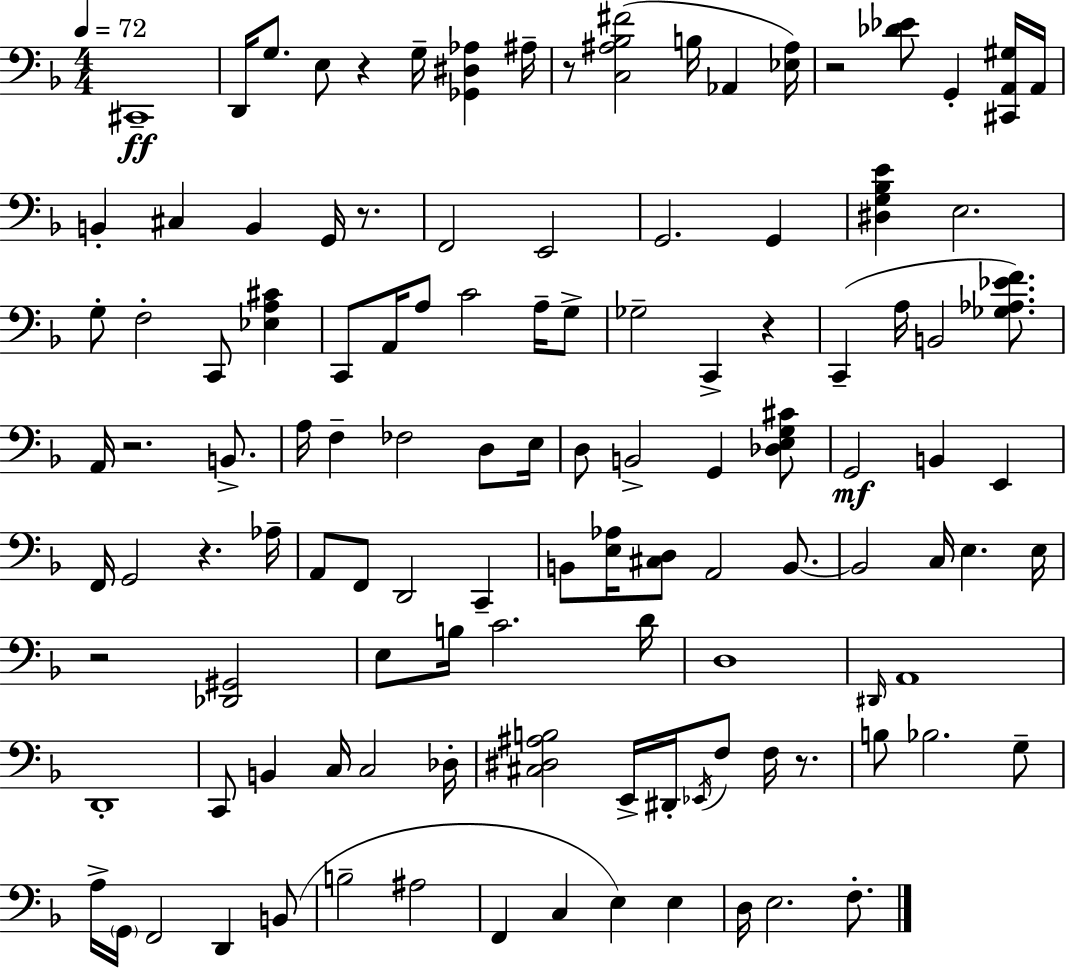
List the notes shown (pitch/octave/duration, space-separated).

C#2/w D2/s G3/e. E3/e R/q G3/s [Gb2,D#3,Ab3]/q A#3/s R/e [C3,A#3,Bb3,F#4]/h B3/s Ab2/q [Eb3,A#3]/s R/h [Db4,Eb4]/e G2/q [C#2,A2,G#3]/s A2/s B2/q C#3/q B2/q G2/s R/e. F2/h E2/h G2/h. G2/q [D#3,G3,Bb3,E4]/q E3/h. G3/e F3/h C2/e [Eb3,A3,C#4]/q C2/e A2/s A3/e C4/h A3/s G3/e Gb3/h C2/q R/q C2/q A3/s B2/h [Gb3,Ab3,Eb4,F4]/e. A2/s R/h. B2/e. A3/s F3/q Fb3/h D3/e E3/s D3/e B2/h G2/q [Db3,E3,G3,C#4]/e G2/h B2/q E2/q F2/s G2/h R/q. Ab3/s A2/e F2/e D2/h C2/q B2/e [E3,Ab3]/s [C#3,D3]/e A2/h B2/e. B2/h C3/s E3/q. E3/s R/h [Db2,G#2]/h E3/e B3/s C4/h. D4/s D3/w {D#2/s} A2/w D2/w C2/e B2/q C3/s C3/h Db3/s [C#3,D#3,A#3,B3]/h E2/s D#2/s {Eb2/s} F3/e F3/s R/e. B3/e Bb3/h. G3/e A3/s G2/s F2/h D2/q B2/e B3/h A#3/h F2/q C3/q E3/q E3/q D3/s E3/h. F3/e.